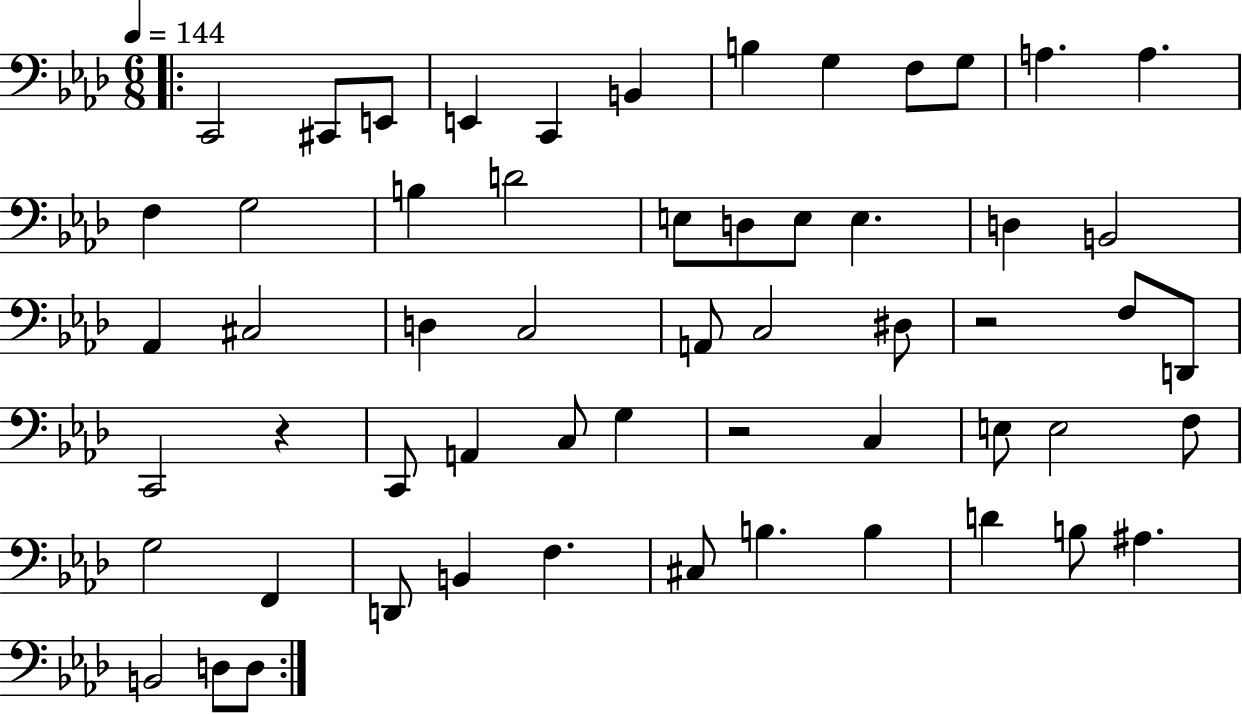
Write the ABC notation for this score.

X:1
T:
M:6/8
L:1/8
Q:1/4=144
K:Ab clef=bass
|: C,,4 ^C,, =E,, | =E,,2 C,,2 =B,,2 | =B,2 G,2 F, G, | =A,3 =A,3 |
F,2 G,4 | =B,2 =D4 | =E, =D, =E, =E,3 | =D,2 =B,,4 |
A,,2 ^C,4 | =D,2 C,4 | =A,, C,4 ^D, | z4 F, =D,, |
C,,4 z2 | C,, =A,,2 C, G,2 | z4 C,2 | =E, =E,4 F, |
G,4 F,,2 | =D,, =B,,2 F,3 | ^C, =B,3 =B,2 | =D2 =B, ^A,3 |
=B,,4 =D, =D, :|